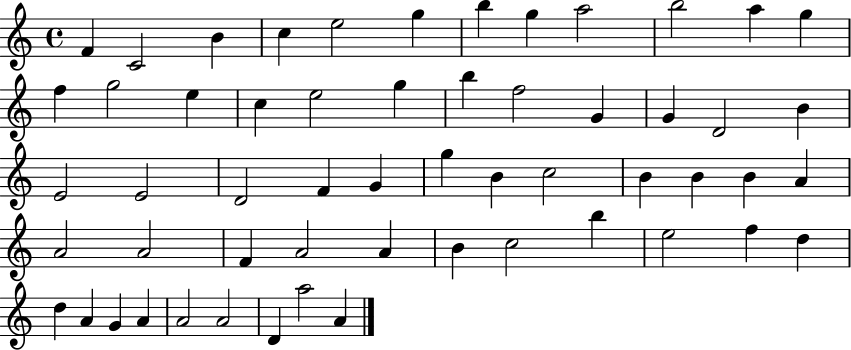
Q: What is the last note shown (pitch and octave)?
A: A4